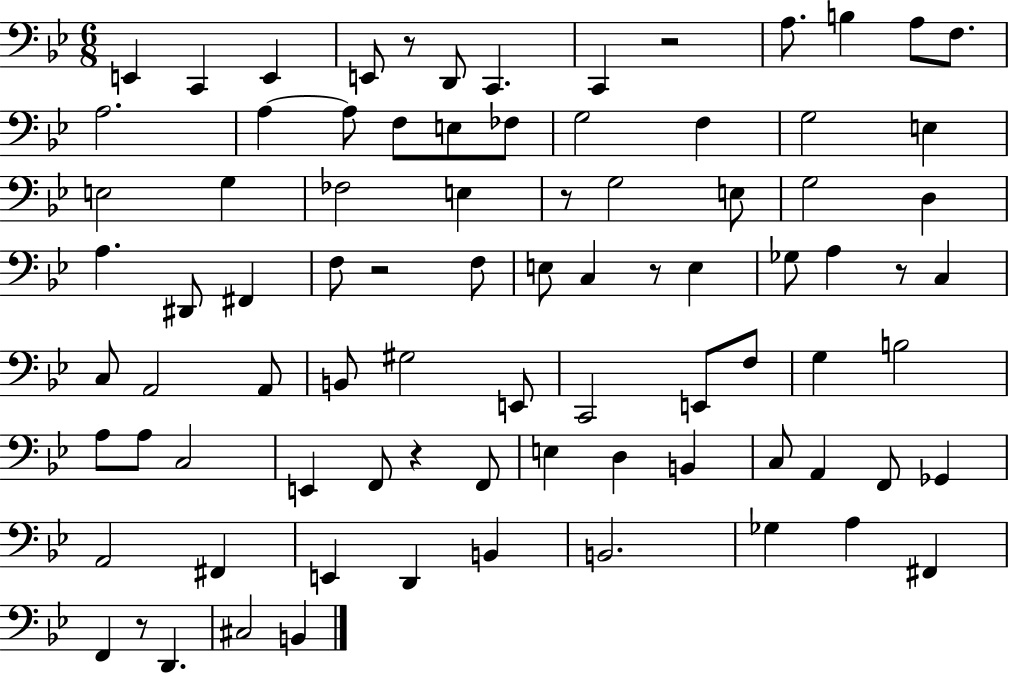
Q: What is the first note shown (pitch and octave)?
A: E2